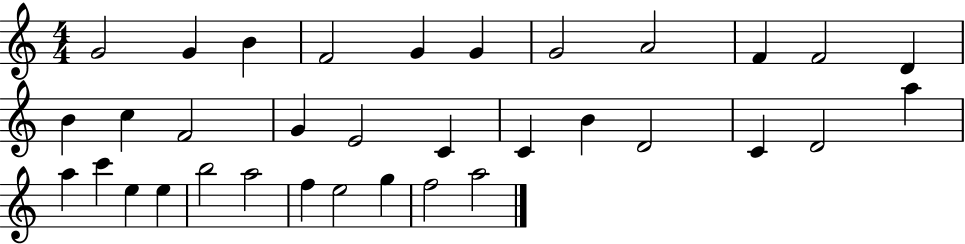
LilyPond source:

{
  \clef treble
  \numericTimeSignature
  \time 4/4
  \key c \major
  g'2 g'4 b'4 | f'2 g'4 g'4 | g'2 a'2 | f'4 f'2 d'4 | \break b'4 c''4 f'2 | g'4 e'2 c'4 | c'4 b'4 d'2 | c'4 d'2 a''4 | \break a''4 c'''4 e''4 e''4 | b''2 a''2 | f''4 e''2 g''4 | f''2 a''2 | \break \bar "|."
}